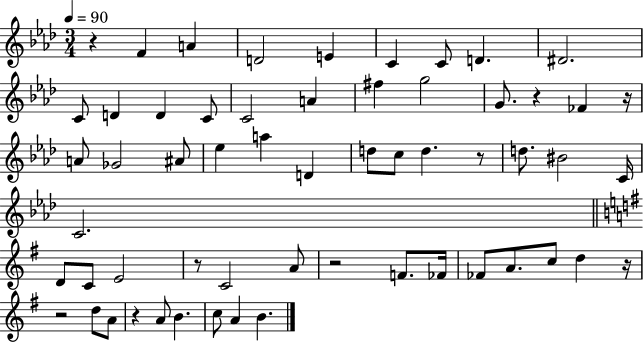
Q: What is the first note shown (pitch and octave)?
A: F4